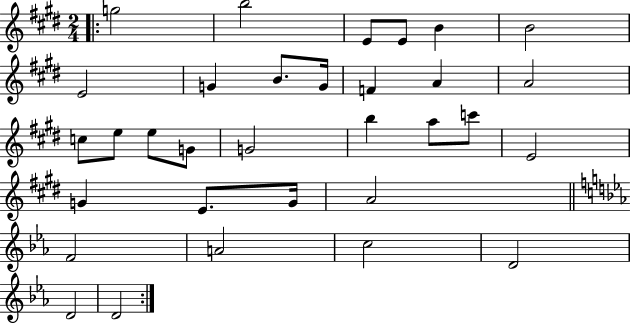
X:1
T:
M:2/4
L:1/8
K:E
|: =g4 | b4 | E E B2 | B4 |
E4 | =G2 B3/2 =G/2 | =F2 A2 | A4 |
=c e e =G | =G4 | b2 a =c' | E4 |
=G2 E3/2 =G/2 | A4 ||
K:Eb
F4 | =A4 | c4 | D4 |
D4 | D4 :|